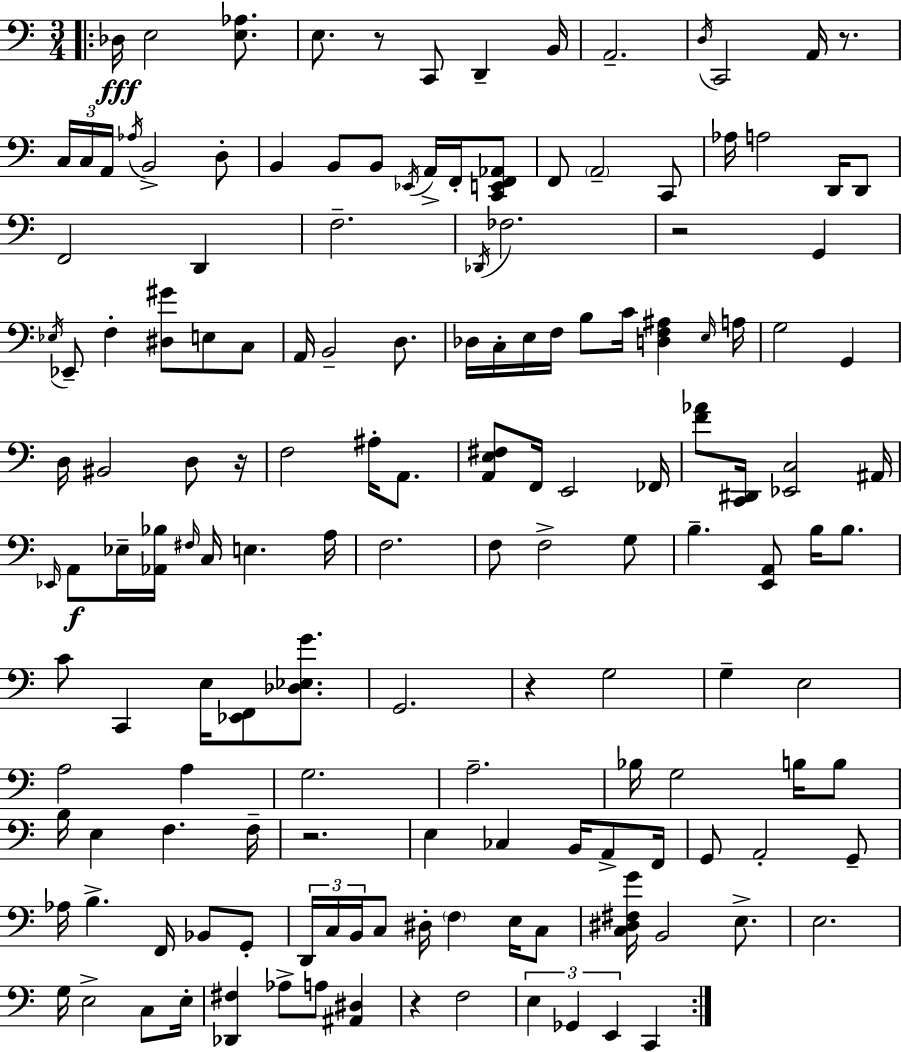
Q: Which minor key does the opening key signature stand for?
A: A minor